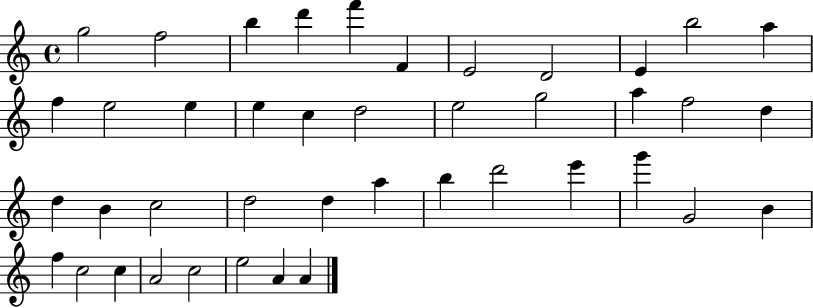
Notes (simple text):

G5/h F5/h B5/q D6/q F6/q F4/q E4/h D4/h E4/q B5/h A5/q F5/q E5/h E5/q E5/q C5/q D5/h E5/h G5/h A5/q F5/h D5/q D5/q B4/q C5/h D5/h D5/q A5/q B5/q D6/h E6/q G6/q G4/h B4/q F5/q C5/h C5/q A4/h C5/h E5/h A4/q A4/q